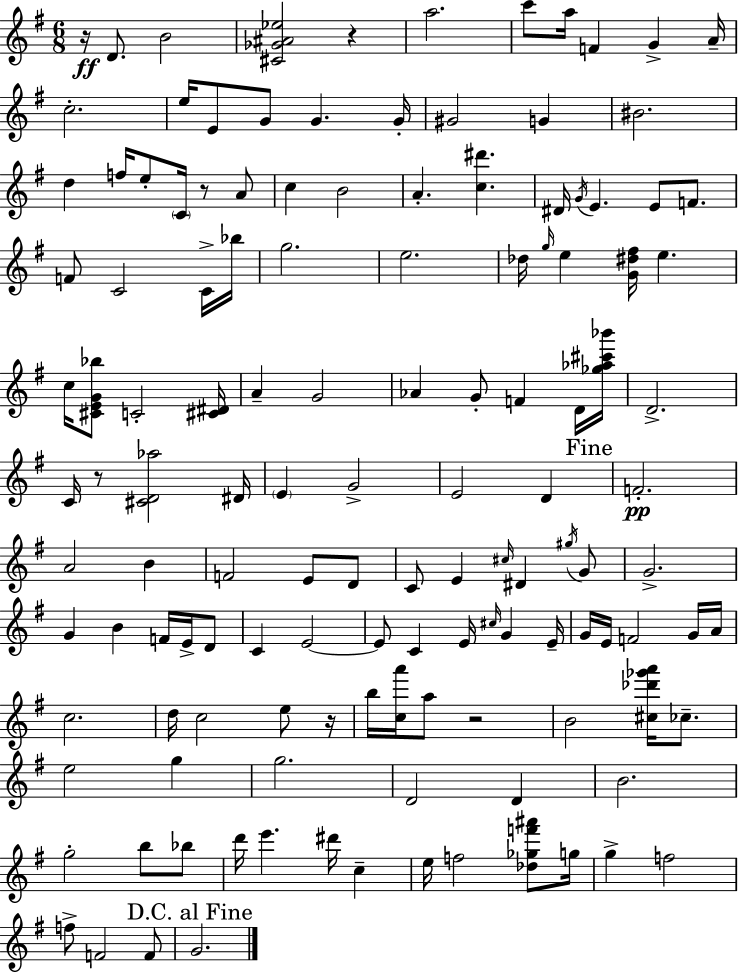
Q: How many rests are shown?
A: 6